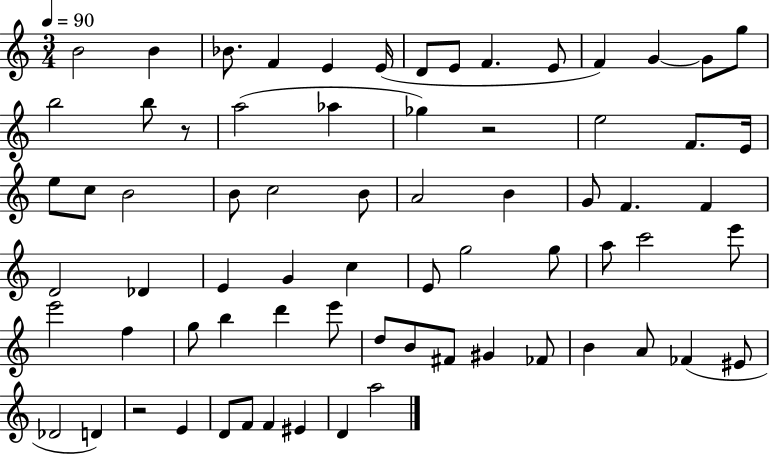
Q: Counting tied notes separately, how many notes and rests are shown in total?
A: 71